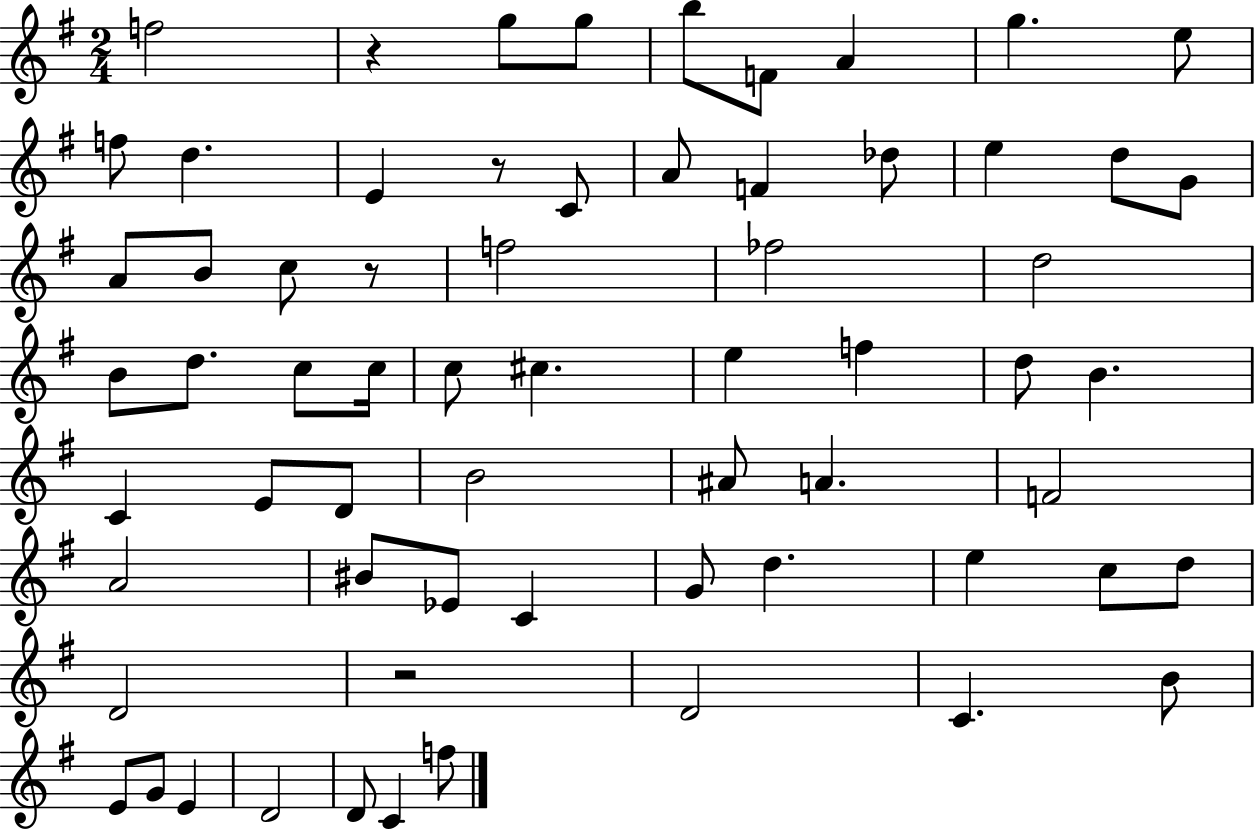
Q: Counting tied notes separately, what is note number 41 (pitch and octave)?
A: F4